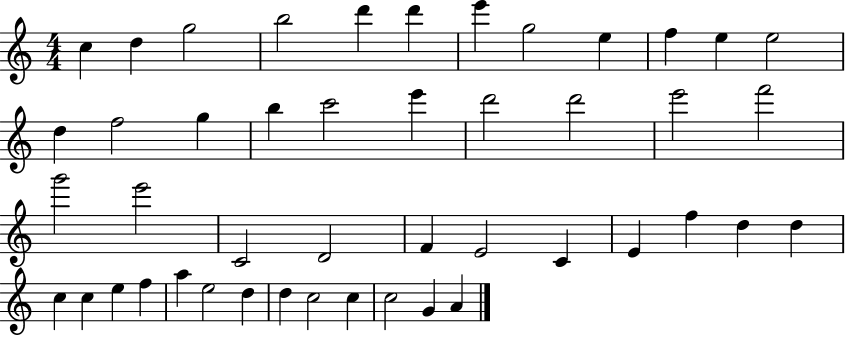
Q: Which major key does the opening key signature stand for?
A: C major